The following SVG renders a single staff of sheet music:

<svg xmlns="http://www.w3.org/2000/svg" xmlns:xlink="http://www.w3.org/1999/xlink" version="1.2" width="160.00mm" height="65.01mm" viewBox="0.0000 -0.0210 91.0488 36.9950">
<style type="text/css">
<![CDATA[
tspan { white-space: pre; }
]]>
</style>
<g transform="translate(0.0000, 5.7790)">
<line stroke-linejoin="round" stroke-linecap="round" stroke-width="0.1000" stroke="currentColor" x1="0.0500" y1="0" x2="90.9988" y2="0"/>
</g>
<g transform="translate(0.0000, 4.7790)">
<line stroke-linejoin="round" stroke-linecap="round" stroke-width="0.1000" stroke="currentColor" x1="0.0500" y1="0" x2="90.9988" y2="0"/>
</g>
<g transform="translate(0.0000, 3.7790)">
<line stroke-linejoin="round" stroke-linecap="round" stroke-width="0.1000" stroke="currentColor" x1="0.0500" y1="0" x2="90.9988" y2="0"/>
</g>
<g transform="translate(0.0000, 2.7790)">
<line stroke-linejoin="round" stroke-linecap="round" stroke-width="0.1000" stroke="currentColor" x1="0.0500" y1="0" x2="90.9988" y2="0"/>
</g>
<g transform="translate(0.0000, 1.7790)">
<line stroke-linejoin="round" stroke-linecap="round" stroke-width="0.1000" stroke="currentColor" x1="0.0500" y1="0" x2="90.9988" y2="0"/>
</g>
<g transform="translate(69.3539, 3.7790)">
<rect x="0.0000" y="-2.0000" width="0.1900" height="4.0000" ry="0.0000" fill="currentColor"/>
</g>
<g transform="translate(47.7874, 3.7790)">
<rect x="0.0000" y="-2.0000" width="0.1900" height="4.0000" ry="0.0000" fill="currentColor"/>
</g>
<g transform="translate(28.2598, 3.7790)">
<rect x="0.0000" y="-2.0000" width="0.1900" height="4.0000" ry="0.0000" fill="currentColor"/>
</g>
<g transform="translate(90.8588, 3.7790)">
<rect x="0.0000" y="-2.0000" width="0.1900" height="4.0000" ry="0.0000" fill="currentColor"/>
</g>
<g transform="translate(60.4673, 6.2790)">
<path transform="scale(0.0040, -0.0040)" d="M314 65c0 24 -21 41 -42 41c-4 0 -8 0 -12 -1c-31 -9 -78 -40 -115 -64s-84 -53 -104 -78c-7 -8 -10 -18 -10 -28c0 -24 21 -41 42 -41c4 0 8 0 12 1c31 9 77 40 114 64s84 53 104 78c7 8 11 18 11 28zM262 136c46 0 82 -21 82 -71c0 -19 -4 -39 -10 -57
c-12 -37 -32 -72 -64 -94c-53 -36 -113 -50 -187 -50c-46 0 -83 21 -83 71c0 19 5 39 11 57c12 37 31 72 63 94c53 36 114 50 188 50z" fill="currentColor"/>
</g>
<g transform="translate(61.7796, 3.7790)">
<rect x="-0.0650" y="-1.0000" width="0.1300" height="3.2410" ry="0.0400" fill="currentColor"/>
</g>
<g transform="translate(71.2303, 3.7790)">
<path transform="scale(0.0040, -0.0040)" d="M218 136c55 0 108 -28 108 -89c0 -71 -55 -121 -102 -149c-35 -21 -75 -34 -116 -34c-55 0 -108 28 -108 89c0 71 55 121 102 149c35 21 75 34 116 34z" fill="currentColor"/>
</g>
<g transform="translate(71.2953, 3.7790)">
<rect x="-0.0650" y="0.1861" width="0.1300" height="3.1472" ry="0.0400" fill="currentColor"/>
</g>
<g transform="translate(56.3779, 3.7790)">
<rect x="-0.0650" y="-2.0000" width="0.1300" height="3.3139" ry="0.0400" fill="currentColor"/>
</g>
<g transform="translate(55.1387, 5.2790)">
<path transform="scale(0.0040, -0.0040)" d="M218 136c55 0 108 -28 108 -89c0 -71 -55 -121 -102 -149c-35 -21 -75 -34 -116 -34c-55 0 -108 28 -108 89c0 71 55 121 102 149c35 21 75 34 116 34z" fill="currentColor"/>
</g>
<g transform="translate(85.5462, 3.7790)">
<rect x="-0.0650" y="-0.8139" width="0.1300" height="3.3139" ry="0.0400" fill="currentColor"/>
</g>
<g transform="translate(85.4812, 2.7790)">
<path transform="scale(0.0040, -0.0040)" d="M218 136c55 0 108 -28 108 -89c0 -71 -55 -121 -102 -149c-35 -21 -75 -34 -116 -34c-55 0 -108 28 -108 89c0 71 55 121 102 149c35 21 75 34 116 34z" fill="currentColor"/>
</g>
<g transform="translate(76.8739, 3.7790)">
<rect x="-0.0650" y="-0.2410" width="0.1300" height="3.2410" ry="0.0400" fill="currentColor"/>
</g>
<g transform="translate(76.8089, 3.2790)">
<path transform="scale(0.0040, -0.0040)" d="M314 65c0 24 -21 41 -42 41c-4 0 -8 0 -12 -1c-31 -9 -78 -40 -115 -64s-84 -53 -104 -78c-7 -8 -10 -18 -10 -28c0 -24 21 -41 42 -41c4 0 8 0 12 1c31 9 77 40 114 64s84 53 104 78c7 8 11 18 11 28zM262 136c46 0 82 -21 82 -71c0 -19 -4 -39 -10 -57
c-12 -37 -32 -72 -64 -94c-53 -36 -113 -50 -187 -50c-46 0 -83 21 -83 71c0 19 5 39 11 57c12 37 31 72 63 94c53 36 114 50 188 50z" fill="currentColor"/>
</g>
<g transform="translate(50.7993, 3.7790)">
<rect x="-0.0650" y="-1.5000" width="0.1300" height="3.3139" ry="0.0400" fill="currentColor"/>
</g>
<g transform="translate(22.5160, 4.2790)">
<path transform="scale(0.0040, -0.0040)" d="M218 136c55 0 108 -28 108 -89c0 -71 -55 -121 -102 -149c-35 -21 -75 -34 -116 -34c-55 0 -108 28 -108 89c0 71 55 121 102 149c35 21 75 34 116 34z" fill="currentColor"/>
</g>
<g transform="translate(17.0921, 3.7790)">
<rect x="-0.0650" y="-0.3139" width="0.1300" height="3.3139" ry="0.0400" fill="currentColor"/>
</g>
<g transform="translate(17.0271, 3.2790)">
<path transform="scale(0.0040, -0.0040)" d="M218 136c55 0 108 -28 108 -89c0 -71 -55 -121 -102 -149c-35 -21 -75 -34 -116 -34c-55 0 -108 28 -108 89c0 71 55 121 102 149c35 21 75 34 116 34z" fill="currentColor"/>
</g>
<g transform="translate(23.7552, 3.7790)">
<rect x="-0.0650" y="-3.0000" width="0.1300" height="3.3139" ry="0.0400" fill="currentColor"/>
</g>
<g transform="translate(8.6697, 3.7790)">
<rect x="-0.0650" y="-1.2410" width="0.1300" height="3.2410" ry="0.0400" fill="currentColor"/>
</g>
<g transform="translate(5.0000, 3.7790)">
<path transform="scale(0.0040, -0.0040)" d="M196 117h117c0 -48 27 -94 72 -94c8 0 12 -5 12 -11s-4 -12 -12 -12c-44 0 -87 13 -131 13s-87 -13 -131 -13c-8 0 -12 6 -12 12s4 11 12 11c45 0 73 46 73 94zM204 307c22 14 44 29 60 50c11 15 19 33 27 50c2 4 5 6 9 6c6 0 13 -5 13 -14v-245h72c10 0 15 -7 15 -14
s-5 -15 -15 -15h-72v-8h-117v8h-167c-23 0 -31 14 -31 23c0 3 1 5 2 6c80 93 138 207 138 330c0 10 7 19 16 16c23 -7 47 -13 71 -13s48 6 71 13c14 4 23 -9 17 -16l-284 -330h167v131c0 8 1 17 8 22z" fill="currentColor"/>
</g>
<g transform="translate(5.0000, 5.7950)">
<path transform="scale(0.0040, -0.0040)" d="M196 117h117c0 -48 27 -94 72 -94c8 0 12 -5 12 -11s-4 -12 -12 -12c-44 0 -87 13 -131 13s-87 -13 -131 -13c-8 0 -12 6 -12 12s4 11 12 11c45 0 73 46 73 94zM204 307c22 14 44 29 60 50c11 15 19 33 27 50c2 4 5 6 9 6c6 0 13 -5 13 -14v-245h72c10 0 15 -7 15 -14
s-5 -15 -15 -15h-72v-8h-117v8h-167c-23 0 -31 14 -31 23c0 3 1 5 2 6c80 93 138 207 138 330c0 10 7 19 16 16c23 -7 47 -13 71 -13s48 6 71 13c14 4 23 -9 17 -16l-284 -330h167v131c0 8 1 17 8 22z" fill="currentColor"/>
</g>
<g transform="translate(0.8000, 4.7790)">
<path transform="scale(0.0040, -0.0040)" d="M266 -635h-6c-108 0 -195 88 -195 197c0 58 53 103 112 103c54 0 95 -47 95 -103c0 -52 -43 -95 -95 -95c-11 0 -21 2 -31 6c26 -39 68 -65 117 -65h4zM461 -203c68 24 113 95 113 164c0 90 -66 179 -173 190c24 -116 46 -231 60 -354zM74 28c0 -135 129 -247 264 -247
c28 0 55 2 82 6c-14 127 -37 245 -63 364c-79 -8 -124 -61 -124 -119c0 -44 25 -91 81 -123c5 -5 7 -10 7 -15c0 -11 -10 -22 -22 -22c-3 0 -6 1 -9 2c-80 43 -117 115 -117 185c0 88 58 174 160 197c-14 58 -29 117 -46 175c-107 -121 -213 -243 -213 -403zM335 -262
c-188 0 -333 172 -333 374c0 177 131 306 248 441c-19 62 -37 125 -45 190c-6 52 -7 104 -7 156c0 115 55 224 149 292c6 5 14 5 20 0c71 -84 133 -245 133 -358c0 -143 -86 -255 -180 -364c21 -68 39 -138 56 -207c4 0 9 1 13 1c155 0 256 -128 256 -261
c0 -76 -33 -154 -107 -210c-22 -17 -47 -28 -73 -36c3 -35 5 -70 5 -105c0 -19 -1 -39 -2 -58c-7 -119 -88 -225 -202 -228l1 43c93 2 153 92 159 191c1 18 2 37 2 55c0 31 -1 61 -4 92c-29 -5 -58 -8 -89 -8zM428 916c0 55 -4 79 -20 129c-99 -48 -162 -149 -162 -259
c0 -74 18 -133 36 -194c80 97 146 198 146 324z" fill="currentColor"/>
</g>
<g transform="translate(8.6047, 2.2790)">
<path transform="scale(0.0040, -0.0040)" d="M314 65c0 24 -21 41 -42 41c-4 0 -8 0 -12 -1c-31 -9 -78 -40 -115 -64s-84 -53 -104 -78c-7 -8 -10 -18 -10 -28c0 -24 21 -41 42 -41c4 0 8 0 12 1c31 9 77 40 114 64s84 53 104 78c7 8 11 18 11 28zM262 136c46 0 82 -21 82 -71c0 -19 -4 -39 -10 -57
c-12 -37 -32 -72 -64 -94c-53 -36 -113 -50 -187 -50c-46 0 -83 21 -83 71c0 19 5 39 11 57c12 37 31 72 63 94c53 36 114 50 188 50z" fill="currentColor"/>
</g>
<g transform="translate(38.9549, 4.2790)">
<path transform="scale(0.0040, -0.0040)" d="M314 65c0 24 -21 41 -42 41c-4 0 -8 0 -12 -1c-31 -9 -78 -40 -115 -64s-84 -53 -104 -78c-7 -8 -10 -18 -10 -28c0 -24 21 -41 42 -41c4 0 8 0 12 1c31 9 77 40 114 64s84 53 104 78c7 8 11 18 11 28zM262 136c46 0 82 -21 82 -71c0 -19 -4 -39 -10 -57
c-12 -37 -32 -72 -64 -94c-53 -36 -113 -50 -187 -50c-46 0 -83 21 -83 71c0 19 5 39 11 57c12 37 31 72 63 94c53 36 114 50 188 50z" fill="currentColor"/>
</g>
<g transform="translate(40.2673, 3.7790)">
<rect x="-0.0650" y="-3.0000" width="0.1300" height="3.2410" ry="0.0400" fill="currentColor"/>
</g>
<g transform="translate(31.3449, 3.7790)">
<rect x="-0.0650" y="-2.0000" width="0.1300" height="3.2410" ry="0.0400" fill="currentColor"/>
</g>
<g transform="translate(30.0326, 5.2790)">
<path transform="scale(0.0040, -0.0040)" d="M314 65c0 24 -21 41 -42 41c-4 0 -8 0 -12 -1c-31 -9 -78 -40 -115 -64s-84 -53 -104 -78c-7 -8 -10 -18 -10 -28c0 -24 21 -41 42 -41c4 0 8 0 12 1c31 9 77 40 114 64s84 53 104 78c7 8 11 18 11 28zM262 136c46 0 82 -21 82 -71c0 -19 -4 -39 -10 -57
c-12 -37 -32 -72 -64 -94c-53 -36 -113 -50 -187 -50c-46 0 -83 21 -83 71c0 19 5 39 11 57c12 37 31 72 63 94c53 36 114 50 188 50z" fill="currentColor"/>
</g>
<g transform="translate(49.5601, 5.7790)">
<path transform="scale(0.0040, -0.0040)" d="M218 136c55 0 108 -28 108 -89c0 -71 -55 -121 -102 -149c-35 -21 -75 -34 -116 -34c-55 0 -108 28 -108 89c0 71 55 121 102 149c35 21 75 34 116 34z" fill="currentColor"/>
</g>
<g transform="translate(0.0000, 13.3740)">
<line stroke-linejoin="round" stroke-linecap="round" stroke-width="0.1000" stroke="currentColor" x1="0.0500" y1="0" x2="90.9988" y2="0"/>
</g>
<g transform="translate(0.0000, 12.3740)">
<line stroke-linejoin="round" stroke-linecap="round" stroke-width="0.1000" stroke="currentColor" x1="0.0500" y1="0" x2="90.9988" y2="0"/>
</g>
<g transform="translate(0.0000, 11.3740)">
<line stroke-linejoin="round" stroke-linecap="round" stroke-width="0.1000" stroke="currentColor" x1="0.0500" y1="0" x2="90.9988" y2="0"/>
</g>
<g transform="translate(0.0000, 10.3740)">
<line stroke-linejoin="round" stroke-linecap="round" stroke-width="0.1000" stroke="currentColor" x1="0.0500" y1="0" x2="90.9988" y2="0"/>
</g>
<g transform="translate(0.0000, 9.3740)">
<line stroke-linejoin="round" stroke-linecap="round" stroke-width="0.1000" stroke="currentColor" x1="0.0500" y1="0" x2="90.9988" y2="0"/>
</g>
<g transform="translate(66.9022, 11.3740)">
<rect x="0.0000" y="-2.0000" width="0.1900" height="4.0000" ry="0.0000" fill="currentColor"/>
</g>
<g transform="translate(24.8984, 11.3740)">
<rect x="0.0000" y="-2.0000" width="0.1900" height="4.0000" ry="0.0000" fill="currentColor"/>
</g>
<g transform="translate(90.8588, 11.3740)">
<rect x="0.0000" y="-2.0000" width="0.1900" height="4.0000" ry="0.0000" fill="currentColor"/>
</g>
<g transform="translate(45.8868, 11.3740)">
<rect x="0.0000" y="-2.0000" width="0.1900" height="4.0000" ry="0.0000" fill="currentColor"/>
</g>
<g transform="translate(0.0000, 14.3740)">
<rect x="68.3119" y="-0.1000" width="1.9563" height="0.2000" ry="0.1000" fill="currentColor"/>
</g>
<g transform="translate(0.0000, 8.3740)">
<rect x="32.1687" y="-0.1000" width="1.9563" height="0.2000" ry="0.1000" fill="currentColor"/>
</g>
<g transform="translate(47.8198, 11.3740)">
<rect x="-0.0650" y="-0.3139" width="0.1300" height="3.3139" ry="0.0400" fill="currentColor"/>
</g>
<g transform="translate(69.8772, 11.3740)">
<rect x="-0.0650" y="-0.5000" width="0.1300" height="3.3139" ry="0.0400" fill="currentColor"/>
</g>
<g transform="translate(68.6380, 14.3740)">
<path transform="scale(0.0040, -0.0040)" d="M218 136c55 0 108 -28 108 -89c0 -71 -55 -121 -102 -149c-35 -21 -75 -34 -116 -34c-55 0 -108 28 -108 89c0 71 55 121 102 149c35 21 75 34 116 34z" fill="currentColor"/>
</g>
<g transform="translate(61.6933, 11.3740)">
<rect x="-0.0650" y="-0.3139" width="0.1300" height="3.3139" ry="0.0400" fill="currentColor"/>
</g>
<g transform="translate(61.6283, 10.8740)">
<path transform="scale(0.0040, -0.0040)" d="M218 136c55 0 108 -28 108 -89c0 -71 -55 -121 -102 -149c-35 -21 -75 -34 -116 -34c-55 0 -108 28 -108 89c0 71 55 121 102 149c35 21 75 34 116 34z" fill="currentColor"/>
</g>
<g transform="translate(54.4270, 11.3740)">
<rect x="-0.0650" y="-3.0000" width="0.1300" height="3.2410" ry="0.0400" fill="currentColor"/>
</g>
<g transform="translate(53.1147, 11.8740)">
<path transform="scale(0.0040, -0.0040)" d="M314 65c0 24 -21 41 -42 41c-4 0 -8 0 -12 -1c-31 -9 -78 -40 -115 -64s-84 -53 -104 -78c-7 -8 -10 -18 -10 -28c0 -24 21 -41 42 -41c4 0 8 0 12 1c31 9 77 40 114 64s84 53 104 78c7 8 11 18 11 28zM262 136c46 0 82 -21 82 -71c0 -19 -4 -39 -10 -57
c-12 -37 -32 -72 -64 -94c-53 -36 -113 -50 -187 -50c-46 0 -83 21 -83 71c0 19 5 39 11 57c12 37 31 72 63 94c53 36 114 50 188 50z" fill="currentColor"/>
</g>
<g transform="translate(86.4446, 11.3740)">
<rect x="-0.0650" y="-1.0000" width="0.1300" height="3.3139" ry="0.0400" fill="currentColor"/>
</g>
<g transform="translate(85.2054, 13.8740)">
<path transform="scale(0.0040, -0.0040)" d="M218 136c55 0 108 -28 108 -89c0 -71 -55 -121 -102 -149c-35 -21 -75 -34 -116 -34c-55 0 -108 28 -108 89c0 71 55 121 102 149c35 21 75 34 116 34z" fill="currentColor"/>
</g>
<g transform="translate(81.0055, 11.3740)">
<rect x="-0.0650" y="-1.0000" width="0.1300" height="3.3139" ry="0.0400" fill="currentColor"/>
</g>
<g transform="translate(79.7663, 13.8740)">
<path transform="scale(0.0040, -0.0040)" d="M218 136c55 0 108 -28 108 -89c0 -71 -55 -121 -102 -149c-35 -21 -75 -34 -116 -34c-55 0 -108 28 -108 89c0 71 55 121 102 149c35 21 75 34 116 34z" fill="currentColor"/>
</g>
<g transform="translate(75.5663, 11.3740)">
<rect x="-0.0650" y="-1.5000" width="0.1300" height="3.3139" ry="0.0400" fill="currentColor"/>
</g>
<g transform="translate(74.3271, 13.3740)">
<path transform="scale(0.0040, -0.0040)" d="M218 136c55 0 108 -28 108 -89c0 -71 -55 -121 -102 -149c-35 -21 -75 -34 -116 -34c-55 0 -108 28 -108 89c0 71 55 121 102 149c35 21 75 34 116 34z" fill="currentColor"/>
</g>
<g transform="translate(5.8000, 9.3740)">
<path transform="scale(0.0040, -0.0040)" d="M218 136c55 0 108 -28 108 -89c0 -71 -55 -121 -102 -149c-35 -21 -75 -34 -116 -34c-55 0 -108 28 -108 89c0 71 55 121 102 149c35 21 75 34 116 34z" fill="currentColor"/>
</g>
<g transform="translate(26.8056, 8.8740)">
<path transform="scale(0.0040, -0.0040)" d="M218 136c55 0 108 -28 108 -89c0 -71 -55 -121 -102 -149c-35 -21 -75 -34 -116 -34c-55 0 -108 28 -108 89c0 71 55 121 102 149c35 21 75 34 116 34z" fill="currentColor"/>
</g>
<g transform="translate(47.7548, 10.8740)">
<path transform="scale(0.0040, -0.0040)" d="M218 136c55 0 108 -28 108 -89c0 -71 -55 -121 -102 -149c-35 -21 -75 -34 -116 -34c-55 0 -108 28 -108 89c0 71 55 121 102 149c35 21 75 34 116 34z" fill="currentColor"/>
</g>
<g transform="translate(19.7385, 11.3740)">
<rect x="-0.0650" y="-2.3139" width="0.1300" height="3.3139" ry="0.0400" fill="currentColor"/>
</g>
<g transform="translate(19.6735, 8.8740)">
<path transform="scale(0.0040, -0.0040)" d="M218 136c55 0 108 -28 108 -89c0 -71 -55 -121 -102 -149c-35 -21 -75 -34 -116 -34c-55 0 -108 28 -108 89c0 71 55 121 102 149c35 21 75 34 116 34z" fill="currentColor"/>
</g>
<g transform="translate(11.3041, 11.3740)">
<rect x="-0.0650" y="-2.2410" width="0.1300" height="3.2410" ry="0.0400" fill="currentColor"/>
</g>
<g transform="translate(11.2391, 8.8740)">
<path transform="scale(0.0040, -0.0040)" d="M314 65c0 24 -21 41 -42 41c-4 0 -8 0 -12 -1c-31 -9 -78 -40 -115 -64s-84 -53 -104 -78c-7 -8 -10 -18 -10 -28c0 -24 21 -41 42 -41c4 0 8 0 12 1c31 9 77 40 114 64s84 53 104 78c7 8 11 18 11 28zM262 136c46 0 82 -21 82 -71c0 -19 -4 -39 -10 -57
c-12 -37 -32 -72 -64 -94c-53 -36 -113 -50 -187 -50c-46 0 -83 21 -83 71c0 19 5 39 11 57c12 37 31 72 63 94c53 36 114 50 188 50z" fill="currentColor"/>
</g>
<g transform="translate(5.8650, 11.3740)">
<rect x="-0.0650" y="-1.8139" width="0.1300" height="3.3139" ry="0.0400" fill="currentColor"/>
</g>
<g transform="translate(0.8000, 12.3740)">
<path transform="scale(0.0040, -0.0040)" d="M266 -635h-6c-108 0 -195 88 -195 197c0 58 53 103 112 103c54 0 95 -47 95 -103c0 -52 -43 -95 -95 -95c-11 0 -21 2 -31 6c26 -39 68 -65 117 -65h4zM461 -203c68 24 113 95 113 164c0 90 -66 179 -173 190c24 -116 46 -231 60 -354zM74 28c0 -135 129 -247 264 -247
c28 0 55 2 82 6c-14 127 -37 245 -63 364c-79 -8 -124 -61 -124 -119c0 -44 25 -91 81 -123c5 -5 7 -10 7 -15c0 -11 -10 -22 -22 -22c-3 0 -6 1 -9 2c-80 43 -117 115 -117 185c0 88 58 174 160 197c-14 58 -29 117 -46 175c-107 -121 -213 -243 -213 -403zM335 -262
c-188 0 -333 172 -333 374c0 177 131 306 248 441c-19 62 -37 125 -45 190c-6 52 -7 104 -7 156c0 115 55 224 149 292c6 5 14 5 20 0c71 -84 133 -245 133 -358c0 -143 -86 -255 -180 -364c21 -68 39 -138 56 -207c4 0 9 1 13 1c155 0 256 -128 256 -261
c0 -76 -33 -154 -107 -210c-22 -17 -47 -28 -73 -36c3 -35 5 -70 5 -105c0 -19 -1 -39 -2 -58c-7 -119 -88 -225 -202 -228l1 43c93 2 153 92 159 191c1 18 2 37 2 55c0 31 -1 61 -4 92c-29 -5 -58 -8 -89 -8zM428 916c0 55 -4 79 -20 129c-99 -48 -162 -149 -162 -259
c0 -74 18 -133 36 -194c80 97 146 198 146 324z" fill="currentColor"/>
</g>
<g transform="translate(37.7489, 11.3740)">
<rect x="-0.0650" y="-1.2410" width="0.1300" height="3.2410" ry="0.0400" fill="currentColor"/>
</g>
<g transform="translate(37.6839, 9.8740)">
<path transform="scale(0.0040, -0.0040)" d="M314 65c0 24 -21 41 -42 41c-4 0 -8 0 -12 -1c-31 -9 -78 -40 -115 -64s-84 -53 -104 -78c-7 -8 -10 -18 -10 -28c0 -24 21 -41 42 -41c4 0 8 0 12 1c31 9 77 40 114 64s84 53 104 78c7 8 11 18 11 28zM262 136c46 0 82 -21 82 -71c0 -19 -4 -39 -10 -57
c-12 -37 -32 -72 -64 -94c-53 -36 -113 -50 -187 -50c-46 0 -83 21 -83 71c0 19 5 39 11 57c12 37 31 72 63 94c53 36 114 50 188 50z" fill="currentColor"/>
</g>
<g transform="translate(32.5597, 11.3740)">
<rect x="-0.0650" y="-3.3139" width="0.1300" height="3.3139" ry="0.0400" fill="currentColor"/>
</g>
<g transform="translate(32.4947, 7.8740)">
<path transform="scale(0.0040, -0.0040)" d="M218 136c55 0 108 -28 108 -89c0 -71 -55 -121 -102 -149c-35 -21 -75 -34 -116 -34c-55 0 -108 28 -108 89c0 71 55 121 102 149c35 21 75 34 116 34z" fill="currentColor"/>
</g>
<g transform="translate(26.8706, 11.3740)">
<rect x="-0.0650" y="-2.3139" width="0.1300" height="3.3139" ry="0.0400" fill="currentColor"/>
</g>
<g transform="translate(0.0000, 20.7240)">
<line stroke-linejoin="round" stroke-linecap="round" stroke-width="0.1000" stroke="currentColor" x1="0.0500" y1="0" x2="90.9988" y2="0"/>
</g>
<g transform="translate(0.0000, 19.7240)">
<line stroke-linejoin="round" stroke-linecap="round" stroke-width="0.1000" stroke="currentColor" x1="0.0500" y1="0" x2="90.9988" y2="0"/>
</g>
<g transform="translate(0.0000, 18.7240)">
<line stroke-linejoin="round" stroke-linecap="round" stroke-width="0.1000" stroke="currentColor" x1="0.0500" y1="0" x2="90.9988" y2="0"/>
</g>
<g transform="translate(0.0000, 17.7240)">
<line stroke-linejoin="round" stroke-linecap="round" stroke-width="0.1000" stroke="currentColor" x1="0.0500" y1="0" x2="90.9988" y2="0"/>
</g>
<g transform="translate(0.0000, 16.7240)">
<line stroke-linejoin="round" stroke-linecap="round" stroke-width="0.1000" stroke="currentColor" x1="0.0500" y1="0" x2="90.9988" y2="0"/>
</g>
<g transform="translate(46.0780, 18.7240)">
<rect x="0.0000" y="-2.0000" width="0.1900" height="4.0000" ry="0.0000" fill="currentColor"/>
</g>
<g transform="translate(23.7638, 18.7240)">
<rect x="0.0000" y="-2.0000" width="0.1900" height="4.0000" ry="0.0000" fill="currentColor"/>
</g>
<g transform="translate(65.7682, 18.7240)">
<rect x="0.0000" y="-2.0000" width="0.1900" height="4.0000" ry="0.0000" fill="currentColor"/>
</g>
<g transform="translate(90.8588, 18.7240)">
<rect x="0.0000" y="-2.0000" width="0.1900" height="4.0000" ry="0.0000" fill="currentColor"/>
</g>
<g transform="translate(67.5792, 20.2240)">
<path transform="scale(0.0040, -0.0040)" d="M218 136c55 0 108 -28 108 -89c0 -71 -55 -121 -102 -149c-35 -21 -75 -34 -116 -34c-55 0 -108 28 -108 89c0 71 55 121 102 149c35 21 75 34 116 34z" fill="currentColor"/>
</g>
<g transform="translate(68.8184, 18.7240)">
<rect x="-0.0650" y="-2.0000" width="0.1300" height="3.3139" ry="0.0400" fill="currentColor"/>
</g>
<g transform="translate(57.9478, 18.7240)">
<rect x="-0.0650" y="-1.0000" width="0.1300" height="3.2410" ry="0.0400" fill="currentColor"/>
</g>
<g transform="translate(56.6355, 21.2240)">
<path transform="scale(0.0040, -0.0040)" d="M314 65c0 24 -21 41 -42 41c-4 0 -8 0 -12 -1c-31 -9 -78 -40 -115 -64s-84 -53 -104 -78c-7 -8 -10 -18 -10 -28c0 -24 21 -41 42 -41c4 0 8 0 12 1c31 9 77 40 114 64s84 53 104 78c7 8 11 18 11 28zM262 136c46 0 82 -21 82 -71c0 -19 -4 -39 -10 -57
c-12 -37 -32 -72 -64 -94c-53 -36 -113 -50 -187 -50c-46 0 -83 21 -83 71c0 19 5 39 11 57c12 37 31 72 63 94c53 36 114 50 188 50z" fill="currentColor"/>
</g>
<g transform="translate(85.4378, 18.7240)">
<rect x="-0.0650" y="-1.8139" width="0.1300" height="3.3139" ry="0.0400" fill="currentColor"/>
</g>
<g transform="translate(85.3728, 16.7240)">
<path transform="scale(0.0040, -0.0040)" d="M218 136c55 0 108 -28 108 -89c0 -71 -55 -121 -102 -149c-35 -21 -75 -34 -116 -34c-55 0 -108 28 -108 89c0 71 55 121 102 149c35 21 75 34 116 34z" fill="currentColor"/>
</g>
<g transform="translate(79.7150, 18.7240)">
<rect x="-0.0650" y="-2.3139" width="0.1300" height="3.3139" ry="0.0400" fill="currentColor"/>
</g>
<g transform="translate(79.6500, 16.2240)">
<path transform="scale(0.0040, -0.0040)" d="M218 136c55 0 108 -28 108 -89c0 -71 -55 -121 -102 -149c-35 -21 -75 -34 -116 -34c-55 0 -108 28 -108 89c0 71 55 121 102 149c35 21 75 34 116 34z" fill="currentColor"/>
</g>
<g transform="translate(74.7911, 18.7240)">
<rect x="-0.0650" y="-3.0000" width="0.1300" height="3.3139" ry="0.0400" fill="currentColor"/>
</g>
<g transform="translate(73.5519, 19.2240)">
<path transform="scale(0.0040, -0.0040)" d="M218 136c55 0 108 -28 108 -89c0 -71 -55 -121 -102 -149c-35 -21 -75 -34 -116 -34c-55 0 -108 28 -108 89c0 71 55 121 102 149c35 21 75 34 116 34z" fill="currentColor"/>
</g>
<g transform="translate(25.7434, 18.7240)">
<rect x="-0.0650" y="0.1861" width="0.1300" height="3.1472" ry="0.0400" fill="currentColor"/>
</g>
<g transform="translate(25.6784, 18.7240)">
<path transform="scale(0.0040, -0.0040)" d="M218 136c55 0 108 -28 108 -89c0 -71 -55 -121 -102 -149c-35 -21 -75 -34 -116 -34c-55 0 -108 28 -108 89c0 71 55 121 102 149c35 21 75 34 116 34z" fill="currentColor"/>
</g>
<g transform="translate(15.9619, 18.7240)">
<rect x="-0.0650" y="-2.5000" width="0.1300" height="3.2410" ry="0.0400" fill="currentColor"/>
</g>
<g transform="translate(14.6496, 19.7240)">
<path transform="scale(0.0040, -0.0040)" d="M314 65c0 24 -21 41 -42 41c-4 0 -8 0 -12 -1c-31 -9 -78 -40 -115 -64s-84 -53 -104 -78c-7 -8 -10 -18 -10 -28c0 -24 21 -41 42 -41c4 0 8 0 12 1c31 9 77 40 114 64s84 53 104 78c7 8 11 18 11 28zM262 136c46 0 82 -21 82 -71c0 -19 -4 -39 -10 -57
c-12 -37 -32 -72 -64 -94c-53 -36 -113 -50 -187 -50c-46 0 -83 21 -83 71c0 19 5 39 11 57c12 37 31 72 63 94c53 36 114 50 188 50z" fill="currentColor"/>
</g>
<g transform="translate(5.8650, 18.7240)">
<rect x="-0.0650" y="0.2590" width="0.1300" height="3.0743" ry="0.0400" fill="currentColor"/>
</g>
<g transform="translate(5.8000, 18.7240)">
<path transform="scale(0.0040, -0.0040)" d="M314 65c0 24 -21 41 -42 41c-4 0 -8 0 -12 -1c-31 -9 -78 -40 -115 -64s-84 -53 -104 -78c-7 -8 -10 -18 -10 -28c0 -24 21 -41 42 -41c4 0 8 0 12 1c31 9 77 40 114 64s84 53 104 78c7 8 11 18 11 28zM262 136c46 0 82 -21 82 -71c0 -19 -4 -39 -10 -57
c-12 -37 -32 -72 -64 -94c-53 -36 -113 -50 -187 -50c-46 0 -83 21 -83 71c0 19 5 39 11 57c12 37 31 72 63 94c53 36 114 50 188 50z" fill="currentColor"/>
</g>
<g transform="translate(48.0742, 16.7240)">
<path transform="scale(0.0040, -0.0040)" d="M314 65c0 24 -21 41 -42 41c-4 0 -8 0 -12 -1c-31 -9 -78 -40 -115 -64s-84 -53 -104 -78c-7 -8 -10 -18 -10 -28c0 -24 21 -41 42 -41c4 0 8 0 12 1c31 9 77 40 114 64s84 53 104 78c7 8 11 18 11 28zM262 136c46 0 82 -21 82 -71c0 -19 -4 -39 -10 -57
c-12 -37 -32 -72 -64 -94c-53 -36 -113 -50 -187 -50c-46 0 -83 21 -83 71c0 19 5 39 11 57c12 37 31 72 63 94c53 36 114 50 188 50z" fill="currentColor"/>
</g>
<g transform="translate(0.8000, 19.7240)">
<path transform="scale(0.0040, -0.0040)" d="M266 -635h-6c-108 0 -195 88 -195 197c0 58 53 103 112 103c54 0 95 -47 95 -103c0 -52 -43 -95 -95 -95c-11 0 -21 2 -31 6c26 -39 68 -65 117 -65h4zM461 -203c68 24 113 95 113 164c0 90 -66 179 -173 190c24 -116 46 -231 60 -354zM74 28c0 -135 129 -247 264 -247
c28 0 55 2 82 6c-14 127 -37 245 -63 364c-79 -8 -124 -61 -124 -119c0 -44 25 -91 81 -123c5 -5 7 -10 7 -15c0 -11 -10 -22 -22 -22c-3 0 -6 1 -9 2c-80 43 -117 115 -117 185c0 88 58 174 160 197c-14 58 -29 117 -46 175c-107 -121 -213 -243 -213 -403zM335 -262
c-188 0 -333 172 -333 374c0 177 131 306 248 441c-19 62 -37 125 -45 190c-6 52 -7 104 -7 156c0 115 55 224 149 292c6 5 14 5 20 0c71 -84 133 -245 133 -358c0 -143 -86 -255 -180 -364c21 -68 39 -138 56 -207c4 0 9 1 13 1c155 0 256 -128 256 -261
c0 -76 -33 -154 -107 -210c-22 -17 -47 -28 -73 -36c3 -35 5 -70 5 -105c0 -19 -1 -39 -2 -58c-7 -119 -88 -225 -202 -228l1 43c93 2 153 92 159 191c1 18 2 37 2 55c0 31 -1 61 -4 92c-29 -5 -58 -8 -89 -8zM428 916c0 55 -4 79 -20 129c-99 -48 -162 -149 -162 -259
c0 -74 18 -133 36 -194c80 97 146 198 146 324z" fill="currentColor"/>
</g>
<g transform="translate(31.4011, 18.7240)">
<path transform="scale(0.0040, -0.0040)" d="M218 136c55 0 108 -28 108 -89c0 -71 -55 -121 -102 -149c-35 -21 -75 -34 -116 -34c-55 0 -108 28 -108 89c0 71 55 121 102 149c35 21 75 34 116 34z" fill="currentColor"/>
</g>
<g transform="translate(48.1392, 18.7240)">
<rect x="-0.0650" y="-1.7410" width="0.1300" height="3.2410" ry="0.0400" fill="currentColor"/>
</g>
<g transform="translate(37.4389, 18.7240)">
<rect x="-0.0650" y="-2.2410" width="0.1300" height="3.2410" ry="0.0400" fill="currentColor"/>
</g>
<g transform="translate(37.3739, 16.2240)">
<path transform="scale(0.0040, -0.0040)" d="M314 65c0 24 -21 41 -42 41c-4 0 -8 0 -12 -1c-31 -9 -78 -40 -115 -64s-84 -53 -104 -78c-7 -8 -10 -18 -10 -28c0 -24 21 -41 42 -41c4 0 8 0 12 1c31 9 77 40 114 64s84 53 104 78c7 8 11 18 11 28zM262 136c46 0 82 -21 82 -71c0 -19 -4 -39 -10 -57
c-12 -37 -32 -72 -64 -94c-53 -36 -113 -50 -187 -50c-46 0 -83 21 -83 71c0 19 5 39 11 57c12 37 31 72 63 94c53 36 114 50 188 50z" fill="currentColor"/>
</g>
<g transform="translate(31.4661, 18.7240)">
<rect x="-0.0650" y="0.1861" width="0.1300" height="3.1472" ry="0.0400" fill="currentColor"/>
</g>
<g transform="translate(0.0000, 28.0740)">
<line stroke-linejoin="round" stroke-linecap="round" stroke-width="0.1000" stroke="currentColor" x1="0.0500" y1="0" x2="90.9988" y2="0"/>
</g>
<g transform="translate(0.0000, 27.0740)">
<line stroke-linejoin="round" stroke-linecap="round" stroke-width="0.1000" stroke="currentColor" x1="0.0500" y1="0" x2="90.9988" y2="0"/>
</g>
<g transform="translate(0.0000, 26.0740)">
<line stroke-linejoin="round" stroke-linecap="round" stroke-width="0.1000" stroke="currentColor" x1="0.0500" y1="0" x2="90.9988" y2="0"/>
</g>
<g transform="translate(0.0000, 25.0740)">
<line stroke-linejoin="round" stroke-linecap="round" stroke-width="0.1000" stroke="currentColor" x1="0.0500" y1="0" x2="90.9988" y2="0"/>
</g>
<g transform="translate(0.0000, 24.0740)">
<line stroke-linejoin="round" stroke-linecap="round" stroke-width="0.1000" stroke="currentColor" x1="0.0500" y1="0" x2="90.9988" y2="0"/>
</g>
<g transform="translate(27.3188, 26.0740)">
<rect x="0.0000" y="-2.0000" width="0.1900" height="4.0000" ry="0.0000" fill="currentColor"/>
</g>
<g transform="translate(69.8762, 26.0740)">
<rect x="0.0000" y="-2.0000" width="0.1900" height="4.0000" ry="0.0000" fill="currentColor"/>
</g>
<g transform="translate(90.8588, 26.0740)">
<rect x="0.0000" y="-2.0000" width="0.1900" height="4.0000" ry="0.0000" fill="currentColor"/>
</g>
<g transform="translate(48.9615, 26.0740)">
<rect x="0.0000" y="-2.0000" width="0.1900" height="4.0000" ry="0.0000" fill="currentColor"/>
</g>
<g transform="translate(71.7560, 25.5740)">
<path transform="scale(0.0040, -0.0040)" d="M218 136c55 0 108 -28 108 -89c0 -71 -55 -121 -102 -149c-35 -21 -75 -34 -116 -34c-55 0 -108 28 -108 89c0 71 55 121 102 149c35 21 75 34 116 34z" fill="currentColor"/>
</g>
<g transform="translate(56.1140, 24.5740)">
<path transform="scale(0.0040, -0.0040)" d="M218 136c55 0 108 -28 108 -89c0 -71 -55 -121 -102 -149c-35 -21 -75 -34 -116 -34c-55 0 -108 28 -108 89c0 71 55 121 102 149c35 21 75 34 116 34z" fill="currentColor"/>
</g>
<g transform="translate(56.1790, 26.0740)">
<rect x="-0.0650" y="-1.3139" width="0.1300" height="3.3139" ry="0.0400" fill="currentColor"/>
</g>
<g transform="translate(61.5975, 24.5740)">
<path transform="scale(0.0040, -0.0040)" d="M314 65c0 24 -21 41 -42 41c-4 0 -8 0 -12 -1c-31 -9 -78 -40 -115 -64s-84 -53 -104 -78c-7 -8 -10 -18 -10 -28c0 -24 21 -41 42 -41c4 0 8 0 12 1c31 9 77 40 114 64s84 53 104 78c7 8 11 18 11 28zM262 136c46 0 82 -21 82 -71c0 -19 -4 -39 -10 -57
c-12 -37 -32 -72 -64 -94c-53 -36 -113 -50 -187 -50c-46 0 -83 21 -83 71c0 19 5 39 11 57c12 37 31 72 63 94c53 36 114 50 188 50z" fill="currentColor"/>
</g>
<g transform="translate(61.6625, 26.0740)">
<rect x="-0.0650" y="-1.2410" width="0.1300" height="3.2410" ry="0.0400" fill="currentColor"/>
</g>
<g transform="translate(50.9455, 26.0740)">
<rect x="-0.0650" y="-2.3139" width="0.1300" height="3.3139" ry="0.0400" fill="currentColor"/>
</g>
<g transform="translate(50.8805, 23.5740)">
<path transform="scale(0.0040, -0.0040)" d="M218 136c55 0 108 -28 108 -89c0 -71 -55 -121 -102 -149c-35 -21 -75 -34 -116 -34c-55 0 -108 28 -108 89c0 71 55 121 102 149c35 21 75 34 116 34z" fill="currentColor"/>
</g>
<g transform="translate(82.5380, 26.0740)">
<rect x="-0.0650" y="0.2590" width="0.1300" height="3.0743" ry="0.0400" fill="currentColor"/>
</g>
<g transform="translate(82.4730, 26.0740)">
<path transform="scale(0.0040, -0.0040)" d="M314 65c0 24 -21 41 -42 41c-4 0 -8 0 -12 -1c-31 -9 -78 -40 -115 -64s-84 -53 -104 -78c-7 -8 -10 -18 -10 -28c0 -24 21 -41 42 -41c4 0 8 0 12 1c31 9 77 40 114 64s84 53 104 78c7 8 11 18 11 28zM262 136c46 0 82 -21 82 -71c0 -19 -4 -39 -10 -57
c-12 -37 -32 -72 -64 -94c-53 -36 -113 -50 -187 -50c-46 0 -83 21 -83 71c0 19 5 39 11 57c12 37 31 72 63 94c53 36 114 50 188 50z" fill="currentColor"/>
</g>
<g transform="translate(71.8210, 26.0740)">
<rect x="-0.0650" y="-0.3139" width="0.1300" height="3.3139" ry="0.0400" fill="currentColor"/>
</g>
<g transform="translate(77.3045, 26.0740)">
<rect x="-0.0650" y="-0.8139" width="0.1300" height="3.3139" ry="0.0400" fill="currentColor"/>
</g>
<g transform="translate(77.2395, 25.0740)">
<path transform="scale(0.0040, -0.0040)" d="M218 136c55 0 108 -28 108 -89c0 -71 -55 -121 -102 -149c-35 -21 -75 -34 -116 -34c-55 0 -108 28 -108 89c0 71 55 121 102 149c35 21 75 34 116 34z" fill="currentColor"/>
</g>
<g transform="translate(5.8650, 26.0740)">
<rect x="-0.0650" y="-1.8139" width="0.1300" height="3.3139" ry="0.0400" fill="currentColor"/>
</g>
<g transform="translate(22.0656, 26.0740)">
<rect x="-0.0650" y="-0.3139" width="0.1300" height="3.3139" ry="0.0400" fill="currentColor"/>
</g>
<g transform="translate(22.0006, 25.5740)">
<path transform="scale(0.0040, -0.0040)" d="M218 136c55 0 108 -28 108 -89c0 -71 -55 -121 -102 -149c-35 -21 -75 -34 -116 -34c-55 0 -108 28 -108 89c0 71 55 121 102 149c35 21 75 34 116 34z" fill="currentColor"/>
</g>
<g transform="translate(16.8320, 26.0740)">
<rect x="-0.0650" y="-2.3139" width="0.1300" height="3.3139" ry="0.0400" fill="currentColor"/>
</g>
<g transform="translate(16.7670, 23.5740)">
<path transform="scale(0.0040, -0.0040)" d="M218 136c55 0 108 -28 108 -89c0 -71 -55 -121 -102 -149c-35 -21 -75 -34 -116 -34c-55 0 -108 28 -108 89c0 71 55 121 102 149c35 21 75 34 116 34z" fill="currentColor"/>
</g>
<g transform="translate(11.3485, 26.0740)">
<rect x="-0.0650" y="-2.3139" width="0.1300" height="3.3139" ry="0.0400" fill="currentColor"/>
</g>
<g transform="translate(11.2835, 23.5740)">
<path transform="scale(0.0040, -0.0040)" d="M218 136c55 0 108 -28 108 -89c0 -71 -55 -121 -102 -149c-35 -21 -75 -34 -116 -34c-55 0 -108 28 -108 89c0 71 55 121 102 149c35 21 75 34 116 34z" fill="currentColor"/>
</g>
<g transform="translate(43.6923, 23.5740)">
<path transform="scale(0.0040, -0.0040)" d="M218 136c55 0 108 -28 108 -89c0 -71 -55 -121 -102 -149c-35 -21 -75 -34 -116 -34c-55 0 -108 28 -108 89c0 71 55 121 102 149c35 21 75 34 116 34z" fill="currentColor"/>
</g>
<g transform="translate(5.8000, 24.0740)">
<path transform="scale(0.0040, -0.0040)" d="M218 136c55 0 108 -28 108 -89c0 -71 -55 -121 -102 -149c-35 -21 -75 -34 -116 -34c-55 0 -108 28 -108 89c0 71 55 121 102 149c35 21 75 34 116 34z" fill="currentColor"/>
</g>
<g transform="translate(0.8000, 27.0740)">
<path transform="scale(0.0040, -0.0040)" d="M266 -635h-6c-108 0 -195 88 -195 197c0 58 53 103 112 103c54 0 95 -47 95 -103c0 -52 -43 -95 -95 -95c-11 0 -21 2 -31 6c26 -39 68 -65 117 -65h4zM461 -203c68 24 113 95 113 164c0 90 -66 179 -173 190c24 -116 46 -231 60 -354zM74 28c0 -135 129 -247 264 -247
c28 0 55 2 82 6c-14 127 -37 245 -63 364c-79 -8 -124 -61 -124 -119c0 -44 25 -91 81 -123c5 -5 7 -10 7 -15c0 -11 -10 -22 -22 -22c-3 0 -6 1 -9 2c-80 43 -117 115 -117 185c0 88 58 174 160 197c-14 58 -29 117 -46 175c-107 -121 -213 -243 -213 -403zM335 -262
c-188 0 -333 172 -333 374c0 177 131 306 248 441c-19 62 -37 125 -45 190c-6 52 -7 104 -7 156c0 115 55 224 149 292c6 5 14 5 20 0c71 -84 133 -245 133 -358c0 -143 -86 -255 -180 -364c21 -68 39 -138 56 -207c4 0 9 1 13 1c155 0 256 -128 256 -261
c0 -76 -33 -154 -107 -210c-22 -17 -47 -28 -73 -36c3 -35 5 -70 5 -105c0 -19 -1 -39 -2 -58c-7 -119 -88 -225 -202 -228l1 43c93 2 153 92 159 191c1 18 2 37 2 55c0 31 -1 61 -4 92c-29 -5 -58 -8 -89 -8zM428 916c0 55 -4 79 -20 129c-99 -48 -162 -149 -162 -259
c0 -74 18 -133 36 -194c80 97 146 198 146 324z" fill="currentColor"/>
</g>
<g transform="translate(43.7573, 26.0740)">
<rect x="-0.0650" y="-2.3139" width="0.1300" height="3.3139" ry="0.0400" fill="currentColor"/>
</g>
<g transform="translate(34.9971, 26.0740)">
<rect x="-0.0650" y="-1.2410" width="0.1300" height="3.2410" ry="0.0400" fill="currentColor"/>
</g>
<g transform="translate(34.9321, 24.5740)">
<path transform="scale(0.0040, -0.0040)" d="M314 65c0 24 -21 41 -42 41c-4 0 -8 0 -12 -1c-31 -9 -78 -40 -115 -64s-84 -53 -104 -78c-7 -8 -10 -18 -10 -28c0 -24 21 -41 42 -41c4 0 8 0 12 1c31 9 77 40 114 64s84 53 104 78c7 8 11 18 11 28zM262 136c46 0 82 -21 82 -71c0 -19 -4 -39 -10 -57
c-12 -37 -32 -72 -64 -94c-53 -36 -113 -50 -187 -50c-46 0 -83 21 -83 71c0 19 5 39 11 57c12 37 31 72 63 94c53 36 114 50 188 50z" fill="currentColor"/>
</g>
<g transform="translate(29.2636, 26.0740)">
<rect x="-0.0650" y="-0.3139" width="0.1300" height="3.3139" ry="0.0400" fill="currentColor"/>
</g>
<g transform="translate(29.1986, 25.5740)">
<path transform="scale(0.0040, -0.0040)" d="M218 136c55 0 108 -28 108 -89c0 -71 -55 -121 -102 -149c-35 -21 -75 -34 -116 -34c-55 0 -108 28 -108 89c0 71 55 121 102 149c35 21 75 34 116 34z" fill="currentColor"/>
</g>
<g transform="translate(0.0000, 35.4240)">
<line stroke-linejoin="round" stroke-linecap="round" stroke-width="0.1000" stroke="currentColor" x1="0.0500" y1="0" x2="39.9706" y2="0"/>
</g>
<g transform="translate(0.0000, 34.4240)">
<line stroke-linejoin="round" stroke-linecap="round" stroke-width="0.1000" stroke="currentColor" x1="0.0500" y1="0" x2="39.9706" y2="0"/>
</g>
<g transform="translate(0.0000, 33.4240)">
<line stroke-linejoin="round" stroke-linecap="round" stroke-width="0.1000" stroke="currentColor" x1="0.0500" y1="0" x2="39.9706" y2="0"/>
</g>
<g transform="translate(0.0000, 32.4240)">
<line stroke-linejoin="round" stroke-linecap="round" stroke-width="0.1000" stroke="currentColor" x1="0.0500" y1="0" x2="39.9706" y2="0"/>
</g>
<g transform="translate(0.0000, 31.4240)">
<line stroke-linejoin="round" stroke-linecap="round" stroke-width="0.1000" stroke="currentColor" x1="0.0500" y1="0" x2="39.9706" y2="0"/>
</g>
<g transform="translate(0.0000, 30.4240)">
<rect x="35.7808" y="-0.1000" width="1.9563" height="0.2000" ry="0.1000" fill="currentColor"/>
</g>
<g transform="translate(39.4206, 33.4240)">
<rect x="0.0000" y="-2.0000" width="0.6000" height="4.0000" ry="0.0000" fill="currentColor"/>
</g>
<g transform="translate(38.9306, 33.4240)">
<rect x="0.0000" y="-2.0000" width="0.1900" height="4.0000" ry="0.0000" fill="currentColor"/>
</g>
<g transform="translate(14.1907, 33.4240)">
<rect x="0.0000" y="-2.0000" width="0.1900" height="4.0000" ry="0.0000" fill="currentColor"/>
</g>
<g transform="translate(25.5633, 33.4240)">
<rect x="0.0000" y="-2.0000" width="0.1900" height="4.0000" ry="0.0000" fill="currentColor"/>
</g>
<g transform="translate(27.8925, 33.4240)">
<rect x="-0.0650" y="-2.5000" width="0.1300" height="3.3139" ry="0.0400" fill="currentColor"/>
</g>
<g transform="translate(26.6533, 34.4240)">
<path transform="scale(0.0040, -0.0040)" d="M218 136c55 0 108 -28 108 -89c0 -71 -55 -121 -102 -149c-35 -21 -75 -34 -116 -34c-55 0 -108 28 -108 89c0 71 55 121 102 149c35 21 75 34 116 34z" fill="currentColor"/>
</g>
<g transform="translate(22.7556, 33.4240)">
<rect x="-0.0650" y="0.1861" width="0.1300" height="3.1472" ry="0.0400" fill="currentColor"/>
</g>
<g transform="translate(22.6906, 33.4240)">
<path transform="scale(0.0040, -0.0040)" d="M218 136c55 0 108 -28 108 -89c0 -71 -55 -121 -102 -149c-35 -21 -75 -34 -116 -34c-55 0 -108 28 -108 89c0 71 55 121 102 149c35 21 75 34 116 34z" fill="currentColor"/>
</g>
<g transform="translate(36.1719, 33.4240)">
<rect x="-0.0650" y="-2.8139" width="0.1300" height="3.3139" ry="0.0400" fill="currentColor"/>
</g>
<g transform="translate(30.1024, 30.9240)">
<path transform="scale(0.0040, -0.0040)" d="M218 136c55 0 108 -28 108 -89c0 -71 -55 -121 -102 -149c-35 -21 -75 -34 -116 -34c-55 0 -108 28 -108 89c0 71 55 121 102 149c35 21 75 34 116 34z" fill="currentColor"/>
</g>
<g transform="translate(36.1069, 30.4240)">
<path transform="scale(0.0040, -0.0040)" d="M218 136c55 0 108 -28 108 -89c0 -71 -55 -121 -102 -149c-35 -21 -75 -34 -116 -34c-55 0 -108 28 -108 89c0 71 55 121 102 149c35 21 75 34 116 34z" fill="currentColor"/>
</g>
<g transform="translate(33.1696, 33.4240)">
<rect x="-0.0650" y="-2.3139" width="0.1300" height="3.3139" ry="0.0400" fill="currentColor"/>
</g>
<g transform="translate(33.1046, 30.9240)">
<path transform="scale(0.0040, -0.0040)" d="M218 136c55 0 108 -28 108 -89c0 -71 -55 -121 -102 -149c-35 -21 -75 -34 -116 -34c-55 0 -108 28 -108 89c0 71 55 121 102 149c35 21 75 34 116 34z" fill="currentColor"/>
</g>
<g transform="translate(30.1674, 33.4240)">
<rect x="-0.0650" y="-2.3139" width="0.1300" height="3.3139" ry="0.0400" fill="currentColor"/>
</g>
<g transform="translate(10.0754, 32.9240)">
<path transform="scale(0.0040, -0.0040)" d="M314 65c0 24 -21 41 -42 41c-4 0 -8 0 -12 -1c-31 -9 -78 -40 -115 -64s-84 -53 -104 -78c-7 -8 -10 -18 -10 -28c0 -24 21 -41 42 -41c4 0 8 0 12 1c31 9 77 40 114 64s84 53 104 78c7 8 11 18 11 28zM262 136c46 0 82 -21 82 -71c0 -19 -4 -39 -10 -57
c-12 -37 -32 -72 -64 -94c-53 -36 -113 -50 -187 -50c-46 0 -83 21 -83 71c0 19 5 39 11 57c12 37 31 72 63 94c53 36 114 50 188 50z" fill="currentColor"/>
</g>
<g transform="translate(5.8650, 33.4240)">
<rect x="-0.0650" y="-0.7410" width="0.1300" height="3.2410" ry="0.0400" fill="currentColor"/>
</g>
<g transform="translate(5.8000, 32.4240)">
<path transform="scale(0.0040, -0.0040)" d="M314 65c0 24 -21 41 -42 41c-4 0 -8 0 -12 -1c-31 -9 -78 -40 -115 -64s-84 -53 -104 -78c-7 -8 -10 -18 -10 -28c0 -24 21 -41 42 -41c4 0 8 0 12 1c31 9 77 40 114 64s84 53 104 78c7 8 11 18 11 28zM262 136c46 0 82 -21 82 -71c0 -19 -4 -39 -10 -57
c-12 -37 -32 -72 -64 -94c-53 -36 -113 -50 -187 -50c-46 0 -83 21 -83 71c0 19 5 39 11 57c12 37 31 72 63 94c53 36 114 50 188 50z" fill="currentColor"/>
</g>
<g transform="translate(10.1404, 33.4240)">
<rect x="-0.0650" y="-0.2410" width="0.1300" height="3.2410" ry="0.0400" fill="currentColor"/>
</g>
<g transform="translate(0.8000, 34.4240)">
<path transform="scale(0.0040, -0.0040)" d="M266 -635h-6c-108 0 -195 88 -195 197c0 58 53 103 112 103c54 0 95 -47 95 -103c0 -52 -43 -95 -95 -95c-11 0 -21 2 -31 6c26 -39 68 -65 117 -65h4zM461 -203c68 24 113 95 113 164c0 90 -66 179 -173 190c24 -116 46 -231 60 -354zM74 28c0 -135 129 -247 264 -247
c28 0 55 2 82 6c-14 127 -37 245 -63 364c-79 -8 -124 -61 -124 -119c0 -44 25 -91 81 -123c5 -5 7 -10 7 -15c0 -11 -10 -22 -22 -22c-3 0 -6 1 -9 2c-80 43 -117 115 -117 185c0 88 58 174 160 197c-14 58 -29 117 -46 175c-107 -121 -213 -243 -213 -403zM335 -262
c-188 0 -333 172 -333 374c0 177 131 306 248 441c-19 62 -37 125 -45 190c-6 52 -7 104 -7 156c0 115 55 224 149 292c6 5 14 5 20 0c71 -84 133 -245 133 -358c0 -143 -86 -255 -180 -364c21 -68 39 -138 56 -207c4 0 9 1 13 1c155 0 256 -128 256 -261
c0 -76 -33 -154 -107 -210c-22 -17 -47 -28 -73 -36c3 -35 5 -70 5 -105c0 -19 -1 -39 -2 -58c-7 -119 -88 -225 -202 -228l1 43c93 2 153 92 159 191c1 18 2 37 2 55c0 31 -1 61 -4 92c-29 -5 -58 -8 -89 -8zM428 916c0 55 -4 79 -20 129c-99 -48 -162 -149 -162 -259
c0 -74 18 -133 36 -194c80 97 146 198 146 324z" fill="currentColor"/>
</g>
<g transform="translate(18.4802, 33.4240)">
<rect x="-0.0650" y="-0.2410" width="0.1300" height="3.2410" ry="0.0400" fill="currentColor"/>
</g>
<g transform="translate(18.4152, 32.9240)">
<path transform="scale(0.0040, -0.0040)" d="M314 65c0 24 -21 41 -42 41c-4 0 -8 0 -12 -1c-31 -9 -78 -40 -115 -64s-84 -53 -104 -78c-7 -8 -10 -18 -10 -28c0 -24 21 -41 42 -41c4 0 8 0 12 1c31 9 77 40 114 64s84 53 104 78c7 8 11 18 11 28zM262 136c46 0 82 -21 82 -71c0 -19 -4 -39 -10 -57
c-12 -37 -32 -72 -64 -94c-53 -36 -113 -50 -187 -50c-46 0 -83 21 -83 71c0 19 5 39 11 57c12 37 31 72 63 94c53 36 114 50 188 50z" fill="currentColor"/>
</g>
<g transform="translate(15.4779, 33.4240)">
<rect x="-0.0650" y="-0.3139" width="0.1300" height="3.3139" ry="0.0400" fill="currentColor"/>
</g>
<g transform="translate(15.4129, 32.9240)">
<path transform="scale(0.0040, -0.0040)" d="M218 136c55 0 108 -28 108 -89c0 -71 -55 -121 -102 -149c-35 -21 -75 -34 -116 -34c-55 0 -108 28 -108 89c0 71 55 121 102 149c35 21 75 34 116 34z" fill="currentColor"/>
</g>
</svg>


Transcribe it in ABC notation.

X:1
T:
M:4/4
L:1/8
K:C
e4 c2 A2 | F4 A4 | E2 F2 D4 | B2 c4 d2 |
f2 g4 g2 | g2 b2 e4 | c2 A4 c2 | C2 E2 D2 D2 |
B4 G4 | B2 B2 g4 | f4 D4 | F2 A2 g2 f2 |
f2 g2 g2 c2 | c2 e4 g2 | g2 e2 e4 | c2 d2 B4 |
d4 c4 | c2 c4 B2 | G2 g2 g2 a2 |]